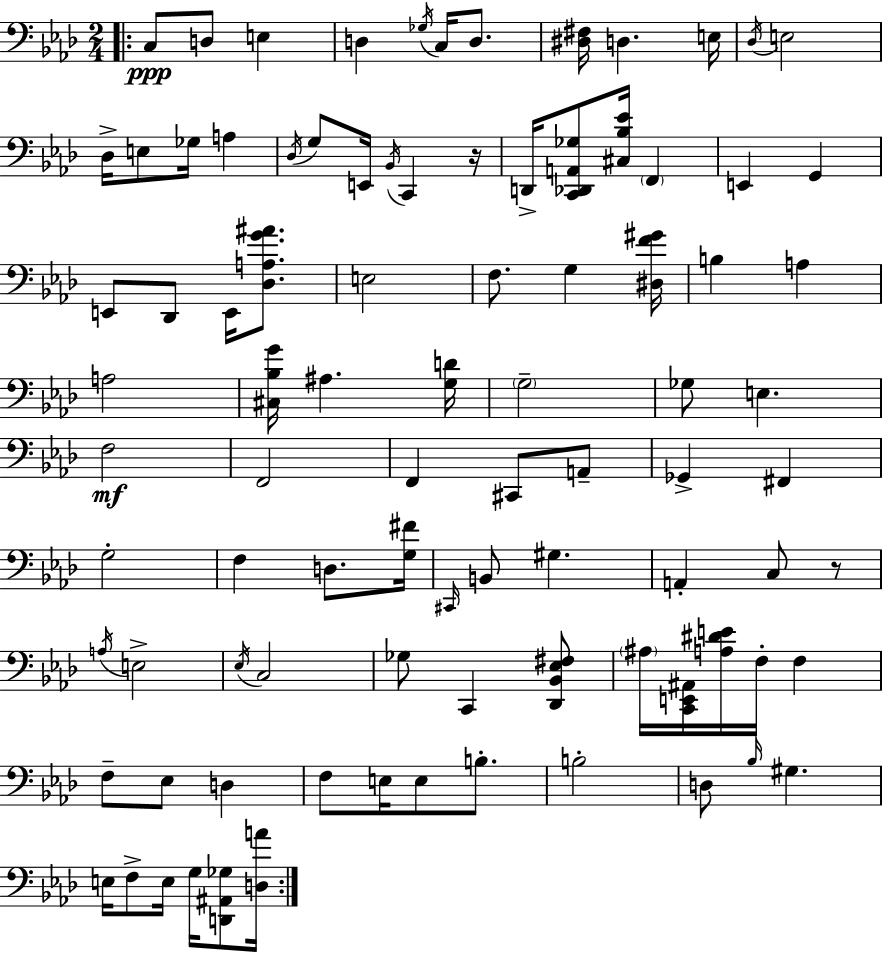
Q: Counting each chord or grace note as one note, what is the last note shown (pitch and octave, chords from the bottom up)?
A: [D3,A4]